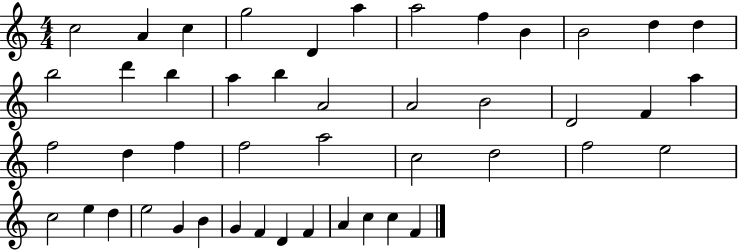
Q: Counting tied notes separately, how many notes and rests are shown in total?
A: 46